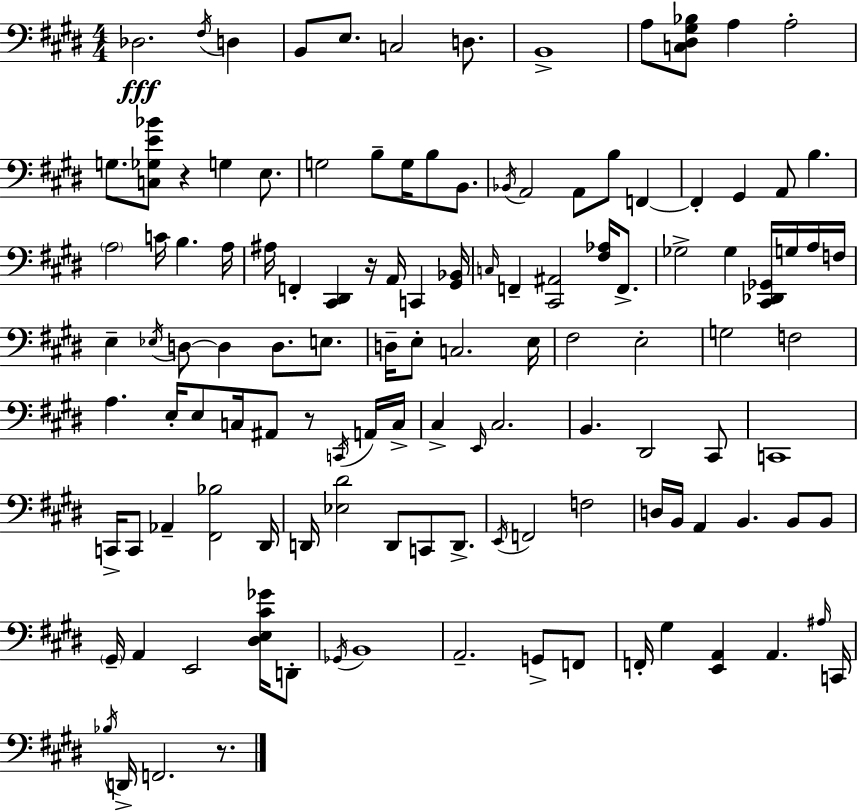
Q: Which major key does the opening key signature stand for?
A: E major